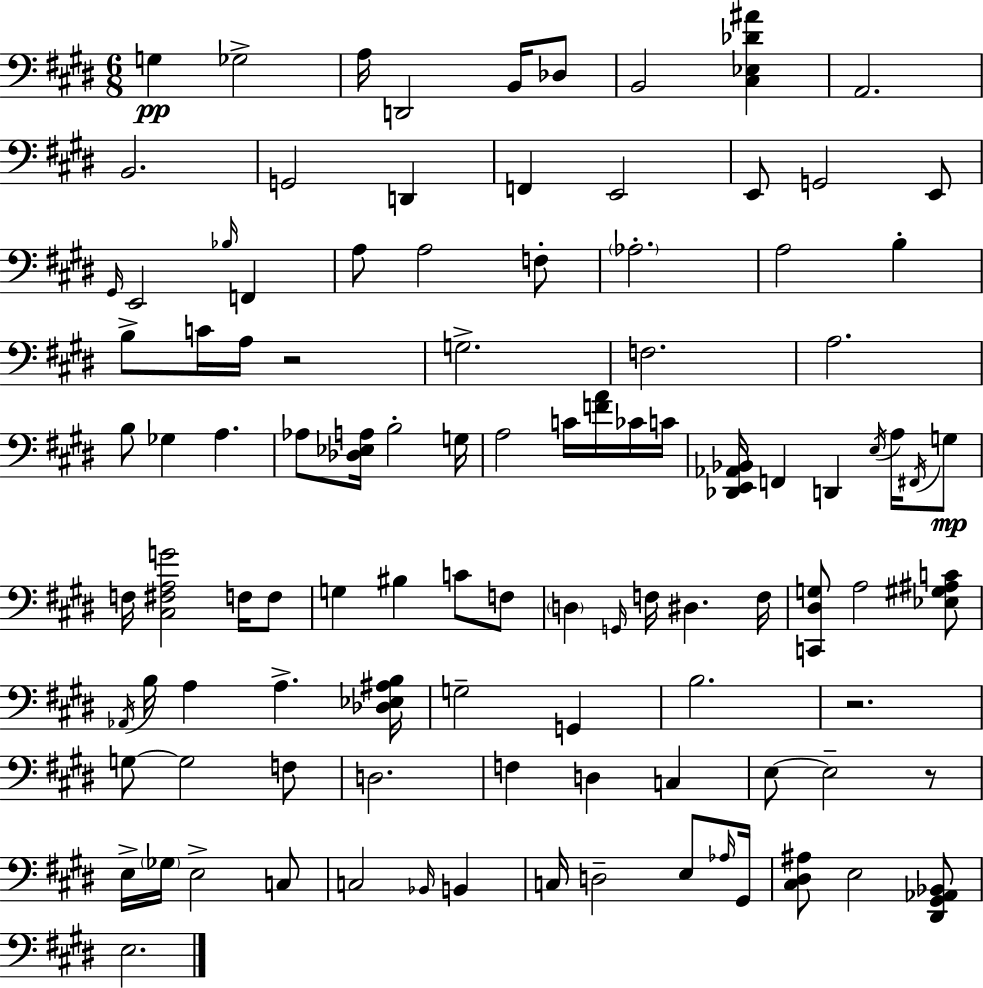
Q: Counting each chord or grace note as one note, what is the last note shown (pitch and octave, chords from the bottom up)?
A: E3